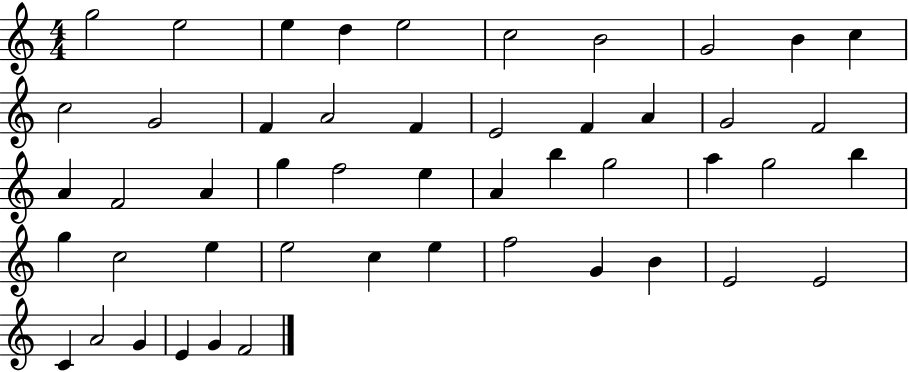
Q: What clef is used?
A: treble